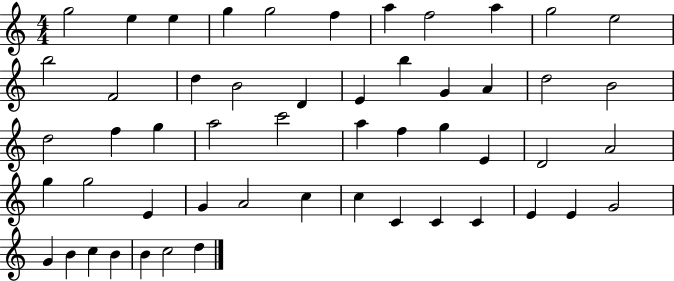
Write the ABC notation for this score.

X:1
T:
M:4/4
L:1/8
K:C
g4 e2 e2 | g2 g4 f2 | a2 f4 a2 | g4 e4 |
b4 F4 | d2 B4 D2 | E2 b2 G2 A2 | d4 B4 |
d4 f2 g2 | a4 c'4 | a2 f2 g2 E2 | D4 A4 |
g2 g4 E2 | G2 A4 c2 | c2 C2 C2 C2 | E2 E2 G4 |
G2 B2 c2 B2 | B2 c4 d2 |]